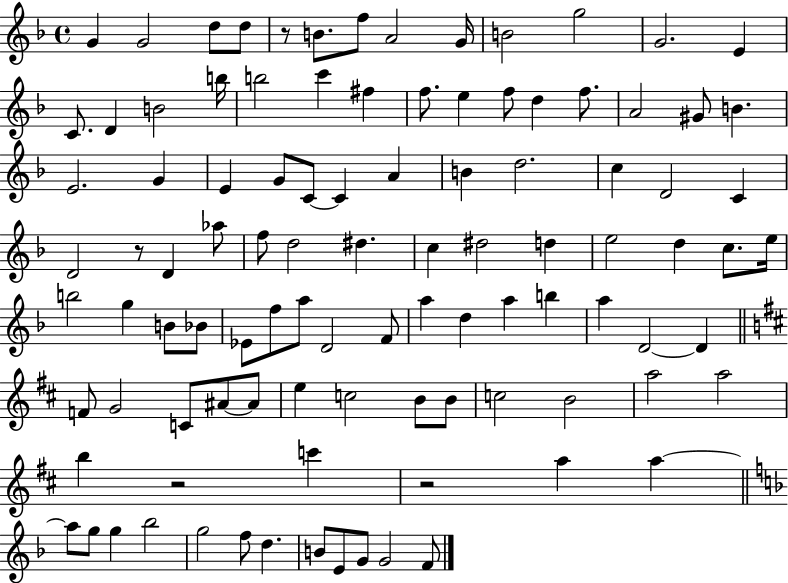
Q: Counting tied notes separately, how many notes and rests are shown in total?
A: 101